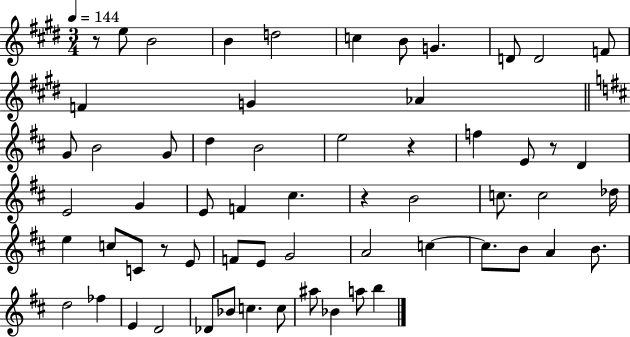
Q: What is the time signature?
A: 3/4